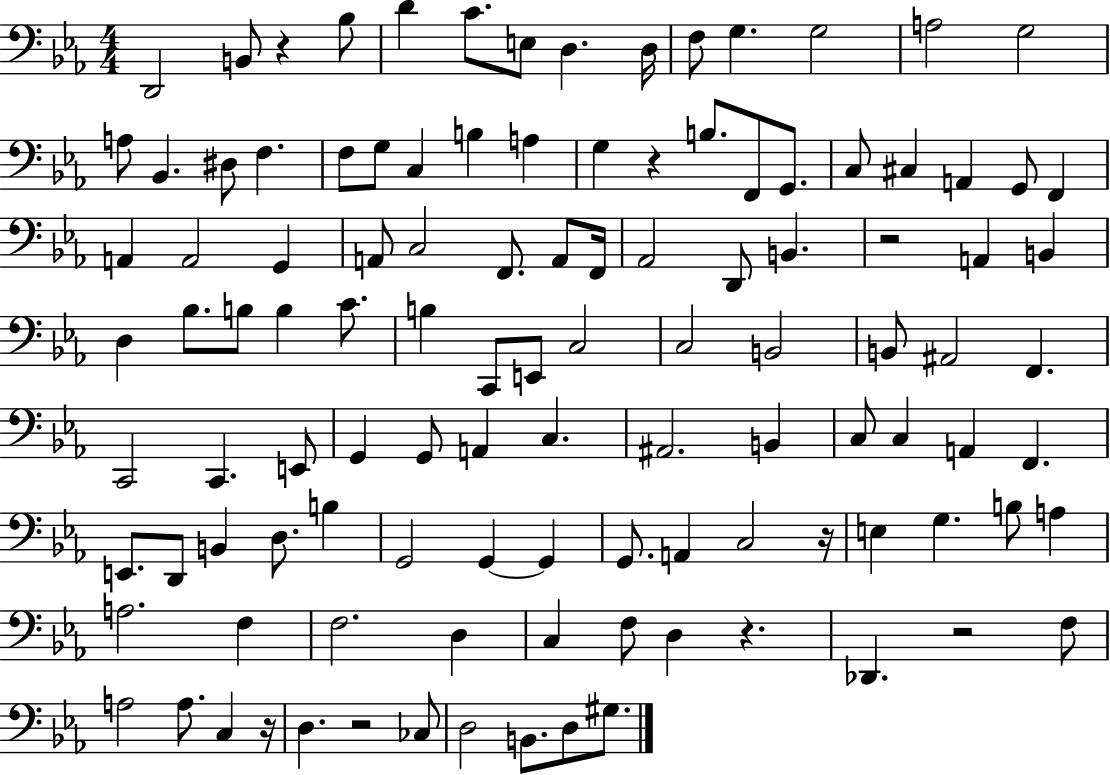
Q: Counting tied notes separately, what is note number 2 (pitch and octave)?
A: B2